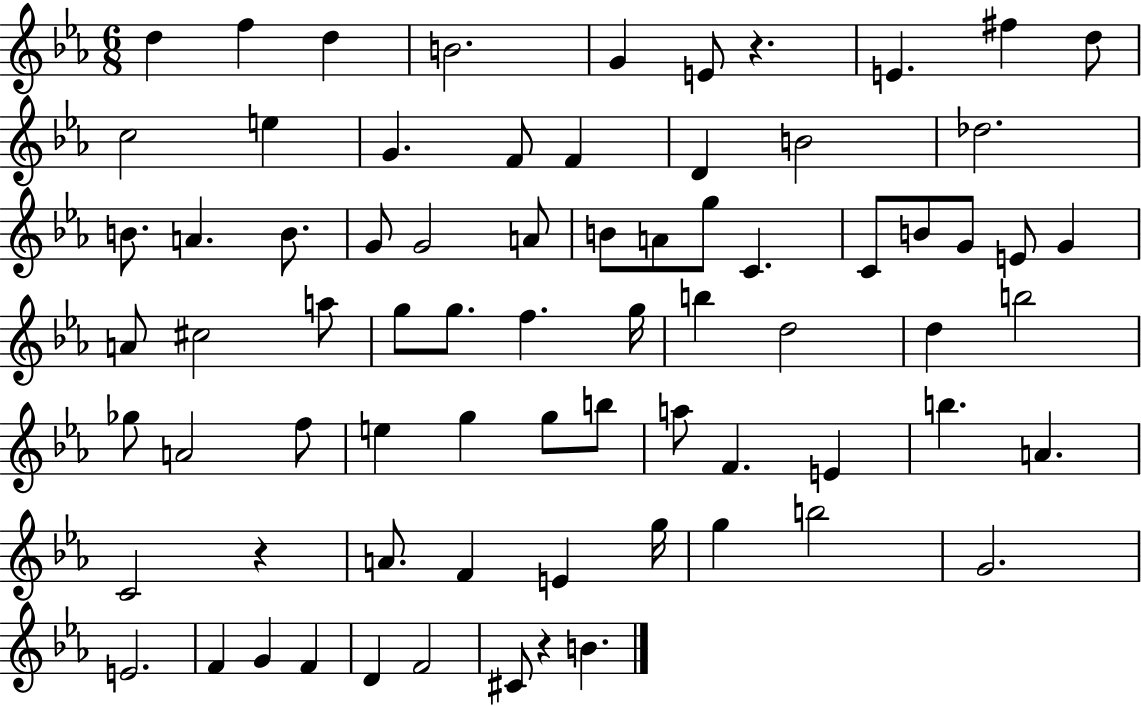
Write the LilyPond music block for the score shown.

{
  \clef treble
  \numericTimeSignature
  \time 6/8
  \key ees \major
  d''4 f''4 d''4 | b'2. | g'4 e'8 r4. | e'4. fis''4 d''8 | \break c''2 e''4 | g'4. f'8 f'4 | d'4 b'2 | des''2. | \break b'8. a'4. b'8. | g'8 g'2 a'8 | b'8 a'8 g''8 c'4. | c'8 b'8 g'8 e'8 g'4 | \break a'8 cis''2 a''8 | g''8 g''8. f''4. g''16 | b''4 d''2 | d''4 b''2 | \break ges''8 a'2 f''8 | e''4 g''4 g''8 b''8 | a''8 f'4. e'4 | b''4. a'4. | \break c'2 r4 | a'8. f'4 e'4 g''16 | g''4 b''2 | g'2. | \break e'2. | f'4 g'4 f'4 | d'4 f'2 | cis'8 r4 b'4. | \break \bar "|."
}